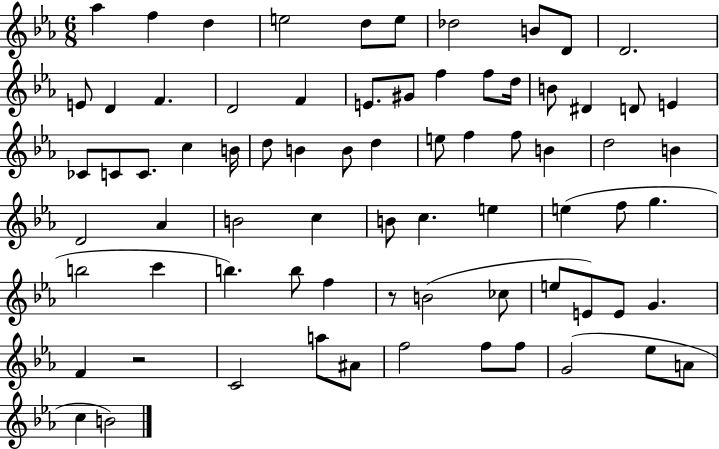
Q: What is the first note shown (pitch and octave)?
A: Ab5